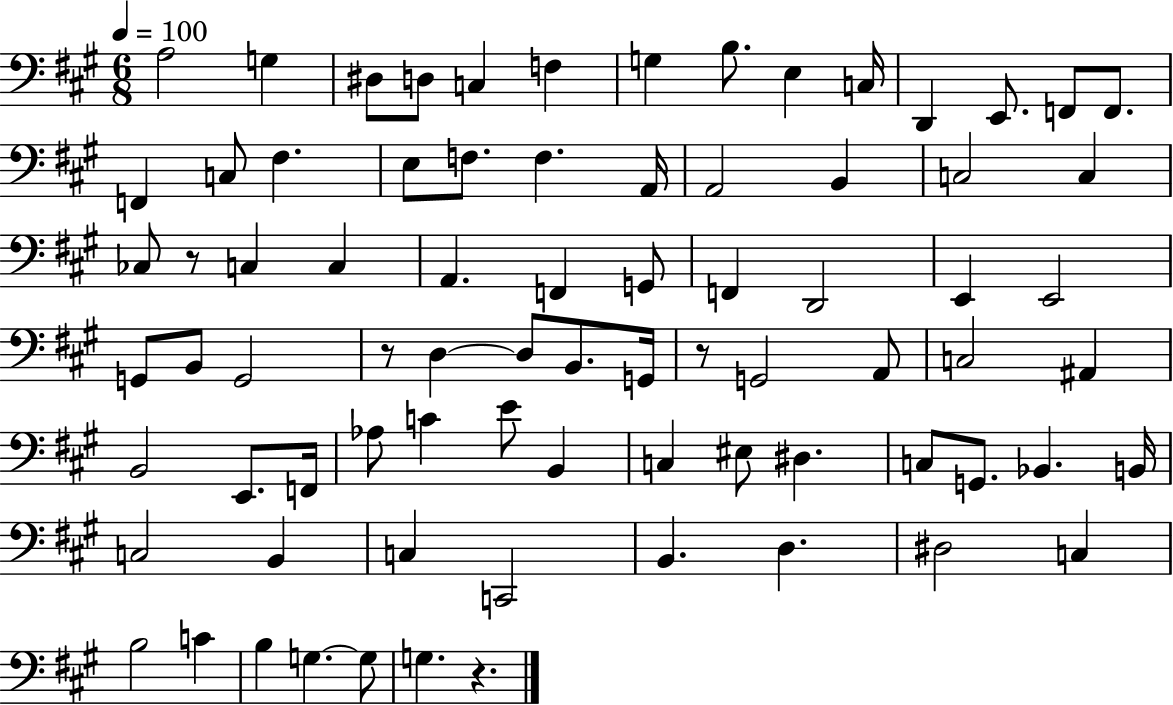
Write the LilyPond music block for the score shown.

{
  \clef bass
  \numericTimeSignature
  \time 6/8
  \key a \major
  \tempo 4 = 100
  a2 g4 | dis8 d8 c4 f4 | g4 b8. e4 c16 | d,4 e,8. f,8 f,8. | \break f,4 c8 fis4. | e8 f8. f4. a,16 | a,2 b,4 | c2 c4 | \break ces8 r8 c4 c4 | a,4. f,4 g,8 | f,4 d,2 | e,4 e,2 | \break g,8 b,8 g,2 | r8 d4~ d8 b,8. g,16 | r8 g,2 a,8 | c2 ais,4 | \break b,2 e,8. f,16 | aes8 c'4 e'8 b,4 | c4 eis8 dis4. | c8 g,8. bes,4. b,16 | \break c2 b,4 | c4 c,2 | b,4. d4. | dis2 c4 | \break b2 c'4 | b4 g4.~ g8 | g4. r4. | \bar "|."
}